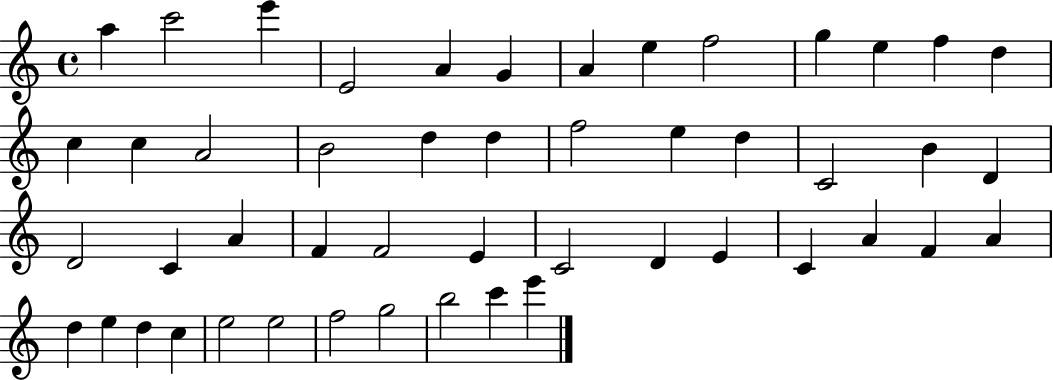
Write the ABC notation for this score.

X:1
T:
M:C
L:1/8
K:C
a2 c'4 e'2 | E4 A2 G2 | A2 e2 f4 | g2 e2 f2 d2 |
c2 c2 A4 | B4 d2 d2 | f4 e2 d2 | C4 B2 D2 |
D4 C2 A2 | F2 F4 E2 | C4 D2 E2 | C2 A2 F2 A2 |
d2 e2 d2 c2 | e4 e4 | f4 g4 | b4 c'2 e'2 |]